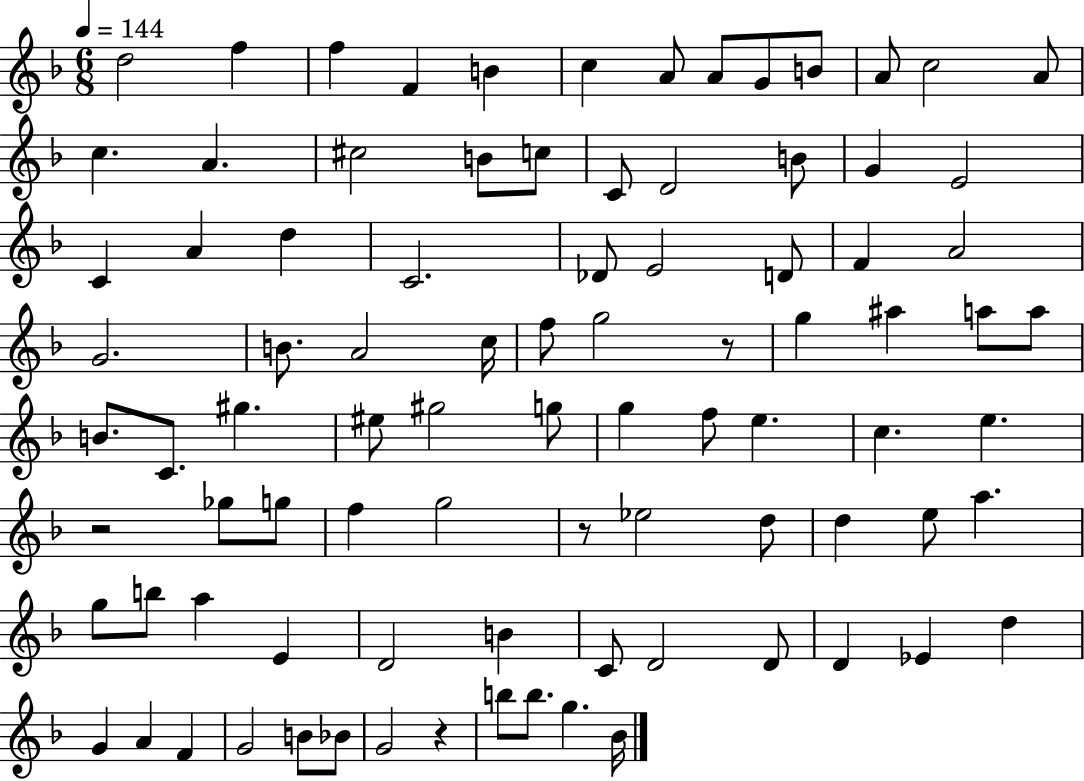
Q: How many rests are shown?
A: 4